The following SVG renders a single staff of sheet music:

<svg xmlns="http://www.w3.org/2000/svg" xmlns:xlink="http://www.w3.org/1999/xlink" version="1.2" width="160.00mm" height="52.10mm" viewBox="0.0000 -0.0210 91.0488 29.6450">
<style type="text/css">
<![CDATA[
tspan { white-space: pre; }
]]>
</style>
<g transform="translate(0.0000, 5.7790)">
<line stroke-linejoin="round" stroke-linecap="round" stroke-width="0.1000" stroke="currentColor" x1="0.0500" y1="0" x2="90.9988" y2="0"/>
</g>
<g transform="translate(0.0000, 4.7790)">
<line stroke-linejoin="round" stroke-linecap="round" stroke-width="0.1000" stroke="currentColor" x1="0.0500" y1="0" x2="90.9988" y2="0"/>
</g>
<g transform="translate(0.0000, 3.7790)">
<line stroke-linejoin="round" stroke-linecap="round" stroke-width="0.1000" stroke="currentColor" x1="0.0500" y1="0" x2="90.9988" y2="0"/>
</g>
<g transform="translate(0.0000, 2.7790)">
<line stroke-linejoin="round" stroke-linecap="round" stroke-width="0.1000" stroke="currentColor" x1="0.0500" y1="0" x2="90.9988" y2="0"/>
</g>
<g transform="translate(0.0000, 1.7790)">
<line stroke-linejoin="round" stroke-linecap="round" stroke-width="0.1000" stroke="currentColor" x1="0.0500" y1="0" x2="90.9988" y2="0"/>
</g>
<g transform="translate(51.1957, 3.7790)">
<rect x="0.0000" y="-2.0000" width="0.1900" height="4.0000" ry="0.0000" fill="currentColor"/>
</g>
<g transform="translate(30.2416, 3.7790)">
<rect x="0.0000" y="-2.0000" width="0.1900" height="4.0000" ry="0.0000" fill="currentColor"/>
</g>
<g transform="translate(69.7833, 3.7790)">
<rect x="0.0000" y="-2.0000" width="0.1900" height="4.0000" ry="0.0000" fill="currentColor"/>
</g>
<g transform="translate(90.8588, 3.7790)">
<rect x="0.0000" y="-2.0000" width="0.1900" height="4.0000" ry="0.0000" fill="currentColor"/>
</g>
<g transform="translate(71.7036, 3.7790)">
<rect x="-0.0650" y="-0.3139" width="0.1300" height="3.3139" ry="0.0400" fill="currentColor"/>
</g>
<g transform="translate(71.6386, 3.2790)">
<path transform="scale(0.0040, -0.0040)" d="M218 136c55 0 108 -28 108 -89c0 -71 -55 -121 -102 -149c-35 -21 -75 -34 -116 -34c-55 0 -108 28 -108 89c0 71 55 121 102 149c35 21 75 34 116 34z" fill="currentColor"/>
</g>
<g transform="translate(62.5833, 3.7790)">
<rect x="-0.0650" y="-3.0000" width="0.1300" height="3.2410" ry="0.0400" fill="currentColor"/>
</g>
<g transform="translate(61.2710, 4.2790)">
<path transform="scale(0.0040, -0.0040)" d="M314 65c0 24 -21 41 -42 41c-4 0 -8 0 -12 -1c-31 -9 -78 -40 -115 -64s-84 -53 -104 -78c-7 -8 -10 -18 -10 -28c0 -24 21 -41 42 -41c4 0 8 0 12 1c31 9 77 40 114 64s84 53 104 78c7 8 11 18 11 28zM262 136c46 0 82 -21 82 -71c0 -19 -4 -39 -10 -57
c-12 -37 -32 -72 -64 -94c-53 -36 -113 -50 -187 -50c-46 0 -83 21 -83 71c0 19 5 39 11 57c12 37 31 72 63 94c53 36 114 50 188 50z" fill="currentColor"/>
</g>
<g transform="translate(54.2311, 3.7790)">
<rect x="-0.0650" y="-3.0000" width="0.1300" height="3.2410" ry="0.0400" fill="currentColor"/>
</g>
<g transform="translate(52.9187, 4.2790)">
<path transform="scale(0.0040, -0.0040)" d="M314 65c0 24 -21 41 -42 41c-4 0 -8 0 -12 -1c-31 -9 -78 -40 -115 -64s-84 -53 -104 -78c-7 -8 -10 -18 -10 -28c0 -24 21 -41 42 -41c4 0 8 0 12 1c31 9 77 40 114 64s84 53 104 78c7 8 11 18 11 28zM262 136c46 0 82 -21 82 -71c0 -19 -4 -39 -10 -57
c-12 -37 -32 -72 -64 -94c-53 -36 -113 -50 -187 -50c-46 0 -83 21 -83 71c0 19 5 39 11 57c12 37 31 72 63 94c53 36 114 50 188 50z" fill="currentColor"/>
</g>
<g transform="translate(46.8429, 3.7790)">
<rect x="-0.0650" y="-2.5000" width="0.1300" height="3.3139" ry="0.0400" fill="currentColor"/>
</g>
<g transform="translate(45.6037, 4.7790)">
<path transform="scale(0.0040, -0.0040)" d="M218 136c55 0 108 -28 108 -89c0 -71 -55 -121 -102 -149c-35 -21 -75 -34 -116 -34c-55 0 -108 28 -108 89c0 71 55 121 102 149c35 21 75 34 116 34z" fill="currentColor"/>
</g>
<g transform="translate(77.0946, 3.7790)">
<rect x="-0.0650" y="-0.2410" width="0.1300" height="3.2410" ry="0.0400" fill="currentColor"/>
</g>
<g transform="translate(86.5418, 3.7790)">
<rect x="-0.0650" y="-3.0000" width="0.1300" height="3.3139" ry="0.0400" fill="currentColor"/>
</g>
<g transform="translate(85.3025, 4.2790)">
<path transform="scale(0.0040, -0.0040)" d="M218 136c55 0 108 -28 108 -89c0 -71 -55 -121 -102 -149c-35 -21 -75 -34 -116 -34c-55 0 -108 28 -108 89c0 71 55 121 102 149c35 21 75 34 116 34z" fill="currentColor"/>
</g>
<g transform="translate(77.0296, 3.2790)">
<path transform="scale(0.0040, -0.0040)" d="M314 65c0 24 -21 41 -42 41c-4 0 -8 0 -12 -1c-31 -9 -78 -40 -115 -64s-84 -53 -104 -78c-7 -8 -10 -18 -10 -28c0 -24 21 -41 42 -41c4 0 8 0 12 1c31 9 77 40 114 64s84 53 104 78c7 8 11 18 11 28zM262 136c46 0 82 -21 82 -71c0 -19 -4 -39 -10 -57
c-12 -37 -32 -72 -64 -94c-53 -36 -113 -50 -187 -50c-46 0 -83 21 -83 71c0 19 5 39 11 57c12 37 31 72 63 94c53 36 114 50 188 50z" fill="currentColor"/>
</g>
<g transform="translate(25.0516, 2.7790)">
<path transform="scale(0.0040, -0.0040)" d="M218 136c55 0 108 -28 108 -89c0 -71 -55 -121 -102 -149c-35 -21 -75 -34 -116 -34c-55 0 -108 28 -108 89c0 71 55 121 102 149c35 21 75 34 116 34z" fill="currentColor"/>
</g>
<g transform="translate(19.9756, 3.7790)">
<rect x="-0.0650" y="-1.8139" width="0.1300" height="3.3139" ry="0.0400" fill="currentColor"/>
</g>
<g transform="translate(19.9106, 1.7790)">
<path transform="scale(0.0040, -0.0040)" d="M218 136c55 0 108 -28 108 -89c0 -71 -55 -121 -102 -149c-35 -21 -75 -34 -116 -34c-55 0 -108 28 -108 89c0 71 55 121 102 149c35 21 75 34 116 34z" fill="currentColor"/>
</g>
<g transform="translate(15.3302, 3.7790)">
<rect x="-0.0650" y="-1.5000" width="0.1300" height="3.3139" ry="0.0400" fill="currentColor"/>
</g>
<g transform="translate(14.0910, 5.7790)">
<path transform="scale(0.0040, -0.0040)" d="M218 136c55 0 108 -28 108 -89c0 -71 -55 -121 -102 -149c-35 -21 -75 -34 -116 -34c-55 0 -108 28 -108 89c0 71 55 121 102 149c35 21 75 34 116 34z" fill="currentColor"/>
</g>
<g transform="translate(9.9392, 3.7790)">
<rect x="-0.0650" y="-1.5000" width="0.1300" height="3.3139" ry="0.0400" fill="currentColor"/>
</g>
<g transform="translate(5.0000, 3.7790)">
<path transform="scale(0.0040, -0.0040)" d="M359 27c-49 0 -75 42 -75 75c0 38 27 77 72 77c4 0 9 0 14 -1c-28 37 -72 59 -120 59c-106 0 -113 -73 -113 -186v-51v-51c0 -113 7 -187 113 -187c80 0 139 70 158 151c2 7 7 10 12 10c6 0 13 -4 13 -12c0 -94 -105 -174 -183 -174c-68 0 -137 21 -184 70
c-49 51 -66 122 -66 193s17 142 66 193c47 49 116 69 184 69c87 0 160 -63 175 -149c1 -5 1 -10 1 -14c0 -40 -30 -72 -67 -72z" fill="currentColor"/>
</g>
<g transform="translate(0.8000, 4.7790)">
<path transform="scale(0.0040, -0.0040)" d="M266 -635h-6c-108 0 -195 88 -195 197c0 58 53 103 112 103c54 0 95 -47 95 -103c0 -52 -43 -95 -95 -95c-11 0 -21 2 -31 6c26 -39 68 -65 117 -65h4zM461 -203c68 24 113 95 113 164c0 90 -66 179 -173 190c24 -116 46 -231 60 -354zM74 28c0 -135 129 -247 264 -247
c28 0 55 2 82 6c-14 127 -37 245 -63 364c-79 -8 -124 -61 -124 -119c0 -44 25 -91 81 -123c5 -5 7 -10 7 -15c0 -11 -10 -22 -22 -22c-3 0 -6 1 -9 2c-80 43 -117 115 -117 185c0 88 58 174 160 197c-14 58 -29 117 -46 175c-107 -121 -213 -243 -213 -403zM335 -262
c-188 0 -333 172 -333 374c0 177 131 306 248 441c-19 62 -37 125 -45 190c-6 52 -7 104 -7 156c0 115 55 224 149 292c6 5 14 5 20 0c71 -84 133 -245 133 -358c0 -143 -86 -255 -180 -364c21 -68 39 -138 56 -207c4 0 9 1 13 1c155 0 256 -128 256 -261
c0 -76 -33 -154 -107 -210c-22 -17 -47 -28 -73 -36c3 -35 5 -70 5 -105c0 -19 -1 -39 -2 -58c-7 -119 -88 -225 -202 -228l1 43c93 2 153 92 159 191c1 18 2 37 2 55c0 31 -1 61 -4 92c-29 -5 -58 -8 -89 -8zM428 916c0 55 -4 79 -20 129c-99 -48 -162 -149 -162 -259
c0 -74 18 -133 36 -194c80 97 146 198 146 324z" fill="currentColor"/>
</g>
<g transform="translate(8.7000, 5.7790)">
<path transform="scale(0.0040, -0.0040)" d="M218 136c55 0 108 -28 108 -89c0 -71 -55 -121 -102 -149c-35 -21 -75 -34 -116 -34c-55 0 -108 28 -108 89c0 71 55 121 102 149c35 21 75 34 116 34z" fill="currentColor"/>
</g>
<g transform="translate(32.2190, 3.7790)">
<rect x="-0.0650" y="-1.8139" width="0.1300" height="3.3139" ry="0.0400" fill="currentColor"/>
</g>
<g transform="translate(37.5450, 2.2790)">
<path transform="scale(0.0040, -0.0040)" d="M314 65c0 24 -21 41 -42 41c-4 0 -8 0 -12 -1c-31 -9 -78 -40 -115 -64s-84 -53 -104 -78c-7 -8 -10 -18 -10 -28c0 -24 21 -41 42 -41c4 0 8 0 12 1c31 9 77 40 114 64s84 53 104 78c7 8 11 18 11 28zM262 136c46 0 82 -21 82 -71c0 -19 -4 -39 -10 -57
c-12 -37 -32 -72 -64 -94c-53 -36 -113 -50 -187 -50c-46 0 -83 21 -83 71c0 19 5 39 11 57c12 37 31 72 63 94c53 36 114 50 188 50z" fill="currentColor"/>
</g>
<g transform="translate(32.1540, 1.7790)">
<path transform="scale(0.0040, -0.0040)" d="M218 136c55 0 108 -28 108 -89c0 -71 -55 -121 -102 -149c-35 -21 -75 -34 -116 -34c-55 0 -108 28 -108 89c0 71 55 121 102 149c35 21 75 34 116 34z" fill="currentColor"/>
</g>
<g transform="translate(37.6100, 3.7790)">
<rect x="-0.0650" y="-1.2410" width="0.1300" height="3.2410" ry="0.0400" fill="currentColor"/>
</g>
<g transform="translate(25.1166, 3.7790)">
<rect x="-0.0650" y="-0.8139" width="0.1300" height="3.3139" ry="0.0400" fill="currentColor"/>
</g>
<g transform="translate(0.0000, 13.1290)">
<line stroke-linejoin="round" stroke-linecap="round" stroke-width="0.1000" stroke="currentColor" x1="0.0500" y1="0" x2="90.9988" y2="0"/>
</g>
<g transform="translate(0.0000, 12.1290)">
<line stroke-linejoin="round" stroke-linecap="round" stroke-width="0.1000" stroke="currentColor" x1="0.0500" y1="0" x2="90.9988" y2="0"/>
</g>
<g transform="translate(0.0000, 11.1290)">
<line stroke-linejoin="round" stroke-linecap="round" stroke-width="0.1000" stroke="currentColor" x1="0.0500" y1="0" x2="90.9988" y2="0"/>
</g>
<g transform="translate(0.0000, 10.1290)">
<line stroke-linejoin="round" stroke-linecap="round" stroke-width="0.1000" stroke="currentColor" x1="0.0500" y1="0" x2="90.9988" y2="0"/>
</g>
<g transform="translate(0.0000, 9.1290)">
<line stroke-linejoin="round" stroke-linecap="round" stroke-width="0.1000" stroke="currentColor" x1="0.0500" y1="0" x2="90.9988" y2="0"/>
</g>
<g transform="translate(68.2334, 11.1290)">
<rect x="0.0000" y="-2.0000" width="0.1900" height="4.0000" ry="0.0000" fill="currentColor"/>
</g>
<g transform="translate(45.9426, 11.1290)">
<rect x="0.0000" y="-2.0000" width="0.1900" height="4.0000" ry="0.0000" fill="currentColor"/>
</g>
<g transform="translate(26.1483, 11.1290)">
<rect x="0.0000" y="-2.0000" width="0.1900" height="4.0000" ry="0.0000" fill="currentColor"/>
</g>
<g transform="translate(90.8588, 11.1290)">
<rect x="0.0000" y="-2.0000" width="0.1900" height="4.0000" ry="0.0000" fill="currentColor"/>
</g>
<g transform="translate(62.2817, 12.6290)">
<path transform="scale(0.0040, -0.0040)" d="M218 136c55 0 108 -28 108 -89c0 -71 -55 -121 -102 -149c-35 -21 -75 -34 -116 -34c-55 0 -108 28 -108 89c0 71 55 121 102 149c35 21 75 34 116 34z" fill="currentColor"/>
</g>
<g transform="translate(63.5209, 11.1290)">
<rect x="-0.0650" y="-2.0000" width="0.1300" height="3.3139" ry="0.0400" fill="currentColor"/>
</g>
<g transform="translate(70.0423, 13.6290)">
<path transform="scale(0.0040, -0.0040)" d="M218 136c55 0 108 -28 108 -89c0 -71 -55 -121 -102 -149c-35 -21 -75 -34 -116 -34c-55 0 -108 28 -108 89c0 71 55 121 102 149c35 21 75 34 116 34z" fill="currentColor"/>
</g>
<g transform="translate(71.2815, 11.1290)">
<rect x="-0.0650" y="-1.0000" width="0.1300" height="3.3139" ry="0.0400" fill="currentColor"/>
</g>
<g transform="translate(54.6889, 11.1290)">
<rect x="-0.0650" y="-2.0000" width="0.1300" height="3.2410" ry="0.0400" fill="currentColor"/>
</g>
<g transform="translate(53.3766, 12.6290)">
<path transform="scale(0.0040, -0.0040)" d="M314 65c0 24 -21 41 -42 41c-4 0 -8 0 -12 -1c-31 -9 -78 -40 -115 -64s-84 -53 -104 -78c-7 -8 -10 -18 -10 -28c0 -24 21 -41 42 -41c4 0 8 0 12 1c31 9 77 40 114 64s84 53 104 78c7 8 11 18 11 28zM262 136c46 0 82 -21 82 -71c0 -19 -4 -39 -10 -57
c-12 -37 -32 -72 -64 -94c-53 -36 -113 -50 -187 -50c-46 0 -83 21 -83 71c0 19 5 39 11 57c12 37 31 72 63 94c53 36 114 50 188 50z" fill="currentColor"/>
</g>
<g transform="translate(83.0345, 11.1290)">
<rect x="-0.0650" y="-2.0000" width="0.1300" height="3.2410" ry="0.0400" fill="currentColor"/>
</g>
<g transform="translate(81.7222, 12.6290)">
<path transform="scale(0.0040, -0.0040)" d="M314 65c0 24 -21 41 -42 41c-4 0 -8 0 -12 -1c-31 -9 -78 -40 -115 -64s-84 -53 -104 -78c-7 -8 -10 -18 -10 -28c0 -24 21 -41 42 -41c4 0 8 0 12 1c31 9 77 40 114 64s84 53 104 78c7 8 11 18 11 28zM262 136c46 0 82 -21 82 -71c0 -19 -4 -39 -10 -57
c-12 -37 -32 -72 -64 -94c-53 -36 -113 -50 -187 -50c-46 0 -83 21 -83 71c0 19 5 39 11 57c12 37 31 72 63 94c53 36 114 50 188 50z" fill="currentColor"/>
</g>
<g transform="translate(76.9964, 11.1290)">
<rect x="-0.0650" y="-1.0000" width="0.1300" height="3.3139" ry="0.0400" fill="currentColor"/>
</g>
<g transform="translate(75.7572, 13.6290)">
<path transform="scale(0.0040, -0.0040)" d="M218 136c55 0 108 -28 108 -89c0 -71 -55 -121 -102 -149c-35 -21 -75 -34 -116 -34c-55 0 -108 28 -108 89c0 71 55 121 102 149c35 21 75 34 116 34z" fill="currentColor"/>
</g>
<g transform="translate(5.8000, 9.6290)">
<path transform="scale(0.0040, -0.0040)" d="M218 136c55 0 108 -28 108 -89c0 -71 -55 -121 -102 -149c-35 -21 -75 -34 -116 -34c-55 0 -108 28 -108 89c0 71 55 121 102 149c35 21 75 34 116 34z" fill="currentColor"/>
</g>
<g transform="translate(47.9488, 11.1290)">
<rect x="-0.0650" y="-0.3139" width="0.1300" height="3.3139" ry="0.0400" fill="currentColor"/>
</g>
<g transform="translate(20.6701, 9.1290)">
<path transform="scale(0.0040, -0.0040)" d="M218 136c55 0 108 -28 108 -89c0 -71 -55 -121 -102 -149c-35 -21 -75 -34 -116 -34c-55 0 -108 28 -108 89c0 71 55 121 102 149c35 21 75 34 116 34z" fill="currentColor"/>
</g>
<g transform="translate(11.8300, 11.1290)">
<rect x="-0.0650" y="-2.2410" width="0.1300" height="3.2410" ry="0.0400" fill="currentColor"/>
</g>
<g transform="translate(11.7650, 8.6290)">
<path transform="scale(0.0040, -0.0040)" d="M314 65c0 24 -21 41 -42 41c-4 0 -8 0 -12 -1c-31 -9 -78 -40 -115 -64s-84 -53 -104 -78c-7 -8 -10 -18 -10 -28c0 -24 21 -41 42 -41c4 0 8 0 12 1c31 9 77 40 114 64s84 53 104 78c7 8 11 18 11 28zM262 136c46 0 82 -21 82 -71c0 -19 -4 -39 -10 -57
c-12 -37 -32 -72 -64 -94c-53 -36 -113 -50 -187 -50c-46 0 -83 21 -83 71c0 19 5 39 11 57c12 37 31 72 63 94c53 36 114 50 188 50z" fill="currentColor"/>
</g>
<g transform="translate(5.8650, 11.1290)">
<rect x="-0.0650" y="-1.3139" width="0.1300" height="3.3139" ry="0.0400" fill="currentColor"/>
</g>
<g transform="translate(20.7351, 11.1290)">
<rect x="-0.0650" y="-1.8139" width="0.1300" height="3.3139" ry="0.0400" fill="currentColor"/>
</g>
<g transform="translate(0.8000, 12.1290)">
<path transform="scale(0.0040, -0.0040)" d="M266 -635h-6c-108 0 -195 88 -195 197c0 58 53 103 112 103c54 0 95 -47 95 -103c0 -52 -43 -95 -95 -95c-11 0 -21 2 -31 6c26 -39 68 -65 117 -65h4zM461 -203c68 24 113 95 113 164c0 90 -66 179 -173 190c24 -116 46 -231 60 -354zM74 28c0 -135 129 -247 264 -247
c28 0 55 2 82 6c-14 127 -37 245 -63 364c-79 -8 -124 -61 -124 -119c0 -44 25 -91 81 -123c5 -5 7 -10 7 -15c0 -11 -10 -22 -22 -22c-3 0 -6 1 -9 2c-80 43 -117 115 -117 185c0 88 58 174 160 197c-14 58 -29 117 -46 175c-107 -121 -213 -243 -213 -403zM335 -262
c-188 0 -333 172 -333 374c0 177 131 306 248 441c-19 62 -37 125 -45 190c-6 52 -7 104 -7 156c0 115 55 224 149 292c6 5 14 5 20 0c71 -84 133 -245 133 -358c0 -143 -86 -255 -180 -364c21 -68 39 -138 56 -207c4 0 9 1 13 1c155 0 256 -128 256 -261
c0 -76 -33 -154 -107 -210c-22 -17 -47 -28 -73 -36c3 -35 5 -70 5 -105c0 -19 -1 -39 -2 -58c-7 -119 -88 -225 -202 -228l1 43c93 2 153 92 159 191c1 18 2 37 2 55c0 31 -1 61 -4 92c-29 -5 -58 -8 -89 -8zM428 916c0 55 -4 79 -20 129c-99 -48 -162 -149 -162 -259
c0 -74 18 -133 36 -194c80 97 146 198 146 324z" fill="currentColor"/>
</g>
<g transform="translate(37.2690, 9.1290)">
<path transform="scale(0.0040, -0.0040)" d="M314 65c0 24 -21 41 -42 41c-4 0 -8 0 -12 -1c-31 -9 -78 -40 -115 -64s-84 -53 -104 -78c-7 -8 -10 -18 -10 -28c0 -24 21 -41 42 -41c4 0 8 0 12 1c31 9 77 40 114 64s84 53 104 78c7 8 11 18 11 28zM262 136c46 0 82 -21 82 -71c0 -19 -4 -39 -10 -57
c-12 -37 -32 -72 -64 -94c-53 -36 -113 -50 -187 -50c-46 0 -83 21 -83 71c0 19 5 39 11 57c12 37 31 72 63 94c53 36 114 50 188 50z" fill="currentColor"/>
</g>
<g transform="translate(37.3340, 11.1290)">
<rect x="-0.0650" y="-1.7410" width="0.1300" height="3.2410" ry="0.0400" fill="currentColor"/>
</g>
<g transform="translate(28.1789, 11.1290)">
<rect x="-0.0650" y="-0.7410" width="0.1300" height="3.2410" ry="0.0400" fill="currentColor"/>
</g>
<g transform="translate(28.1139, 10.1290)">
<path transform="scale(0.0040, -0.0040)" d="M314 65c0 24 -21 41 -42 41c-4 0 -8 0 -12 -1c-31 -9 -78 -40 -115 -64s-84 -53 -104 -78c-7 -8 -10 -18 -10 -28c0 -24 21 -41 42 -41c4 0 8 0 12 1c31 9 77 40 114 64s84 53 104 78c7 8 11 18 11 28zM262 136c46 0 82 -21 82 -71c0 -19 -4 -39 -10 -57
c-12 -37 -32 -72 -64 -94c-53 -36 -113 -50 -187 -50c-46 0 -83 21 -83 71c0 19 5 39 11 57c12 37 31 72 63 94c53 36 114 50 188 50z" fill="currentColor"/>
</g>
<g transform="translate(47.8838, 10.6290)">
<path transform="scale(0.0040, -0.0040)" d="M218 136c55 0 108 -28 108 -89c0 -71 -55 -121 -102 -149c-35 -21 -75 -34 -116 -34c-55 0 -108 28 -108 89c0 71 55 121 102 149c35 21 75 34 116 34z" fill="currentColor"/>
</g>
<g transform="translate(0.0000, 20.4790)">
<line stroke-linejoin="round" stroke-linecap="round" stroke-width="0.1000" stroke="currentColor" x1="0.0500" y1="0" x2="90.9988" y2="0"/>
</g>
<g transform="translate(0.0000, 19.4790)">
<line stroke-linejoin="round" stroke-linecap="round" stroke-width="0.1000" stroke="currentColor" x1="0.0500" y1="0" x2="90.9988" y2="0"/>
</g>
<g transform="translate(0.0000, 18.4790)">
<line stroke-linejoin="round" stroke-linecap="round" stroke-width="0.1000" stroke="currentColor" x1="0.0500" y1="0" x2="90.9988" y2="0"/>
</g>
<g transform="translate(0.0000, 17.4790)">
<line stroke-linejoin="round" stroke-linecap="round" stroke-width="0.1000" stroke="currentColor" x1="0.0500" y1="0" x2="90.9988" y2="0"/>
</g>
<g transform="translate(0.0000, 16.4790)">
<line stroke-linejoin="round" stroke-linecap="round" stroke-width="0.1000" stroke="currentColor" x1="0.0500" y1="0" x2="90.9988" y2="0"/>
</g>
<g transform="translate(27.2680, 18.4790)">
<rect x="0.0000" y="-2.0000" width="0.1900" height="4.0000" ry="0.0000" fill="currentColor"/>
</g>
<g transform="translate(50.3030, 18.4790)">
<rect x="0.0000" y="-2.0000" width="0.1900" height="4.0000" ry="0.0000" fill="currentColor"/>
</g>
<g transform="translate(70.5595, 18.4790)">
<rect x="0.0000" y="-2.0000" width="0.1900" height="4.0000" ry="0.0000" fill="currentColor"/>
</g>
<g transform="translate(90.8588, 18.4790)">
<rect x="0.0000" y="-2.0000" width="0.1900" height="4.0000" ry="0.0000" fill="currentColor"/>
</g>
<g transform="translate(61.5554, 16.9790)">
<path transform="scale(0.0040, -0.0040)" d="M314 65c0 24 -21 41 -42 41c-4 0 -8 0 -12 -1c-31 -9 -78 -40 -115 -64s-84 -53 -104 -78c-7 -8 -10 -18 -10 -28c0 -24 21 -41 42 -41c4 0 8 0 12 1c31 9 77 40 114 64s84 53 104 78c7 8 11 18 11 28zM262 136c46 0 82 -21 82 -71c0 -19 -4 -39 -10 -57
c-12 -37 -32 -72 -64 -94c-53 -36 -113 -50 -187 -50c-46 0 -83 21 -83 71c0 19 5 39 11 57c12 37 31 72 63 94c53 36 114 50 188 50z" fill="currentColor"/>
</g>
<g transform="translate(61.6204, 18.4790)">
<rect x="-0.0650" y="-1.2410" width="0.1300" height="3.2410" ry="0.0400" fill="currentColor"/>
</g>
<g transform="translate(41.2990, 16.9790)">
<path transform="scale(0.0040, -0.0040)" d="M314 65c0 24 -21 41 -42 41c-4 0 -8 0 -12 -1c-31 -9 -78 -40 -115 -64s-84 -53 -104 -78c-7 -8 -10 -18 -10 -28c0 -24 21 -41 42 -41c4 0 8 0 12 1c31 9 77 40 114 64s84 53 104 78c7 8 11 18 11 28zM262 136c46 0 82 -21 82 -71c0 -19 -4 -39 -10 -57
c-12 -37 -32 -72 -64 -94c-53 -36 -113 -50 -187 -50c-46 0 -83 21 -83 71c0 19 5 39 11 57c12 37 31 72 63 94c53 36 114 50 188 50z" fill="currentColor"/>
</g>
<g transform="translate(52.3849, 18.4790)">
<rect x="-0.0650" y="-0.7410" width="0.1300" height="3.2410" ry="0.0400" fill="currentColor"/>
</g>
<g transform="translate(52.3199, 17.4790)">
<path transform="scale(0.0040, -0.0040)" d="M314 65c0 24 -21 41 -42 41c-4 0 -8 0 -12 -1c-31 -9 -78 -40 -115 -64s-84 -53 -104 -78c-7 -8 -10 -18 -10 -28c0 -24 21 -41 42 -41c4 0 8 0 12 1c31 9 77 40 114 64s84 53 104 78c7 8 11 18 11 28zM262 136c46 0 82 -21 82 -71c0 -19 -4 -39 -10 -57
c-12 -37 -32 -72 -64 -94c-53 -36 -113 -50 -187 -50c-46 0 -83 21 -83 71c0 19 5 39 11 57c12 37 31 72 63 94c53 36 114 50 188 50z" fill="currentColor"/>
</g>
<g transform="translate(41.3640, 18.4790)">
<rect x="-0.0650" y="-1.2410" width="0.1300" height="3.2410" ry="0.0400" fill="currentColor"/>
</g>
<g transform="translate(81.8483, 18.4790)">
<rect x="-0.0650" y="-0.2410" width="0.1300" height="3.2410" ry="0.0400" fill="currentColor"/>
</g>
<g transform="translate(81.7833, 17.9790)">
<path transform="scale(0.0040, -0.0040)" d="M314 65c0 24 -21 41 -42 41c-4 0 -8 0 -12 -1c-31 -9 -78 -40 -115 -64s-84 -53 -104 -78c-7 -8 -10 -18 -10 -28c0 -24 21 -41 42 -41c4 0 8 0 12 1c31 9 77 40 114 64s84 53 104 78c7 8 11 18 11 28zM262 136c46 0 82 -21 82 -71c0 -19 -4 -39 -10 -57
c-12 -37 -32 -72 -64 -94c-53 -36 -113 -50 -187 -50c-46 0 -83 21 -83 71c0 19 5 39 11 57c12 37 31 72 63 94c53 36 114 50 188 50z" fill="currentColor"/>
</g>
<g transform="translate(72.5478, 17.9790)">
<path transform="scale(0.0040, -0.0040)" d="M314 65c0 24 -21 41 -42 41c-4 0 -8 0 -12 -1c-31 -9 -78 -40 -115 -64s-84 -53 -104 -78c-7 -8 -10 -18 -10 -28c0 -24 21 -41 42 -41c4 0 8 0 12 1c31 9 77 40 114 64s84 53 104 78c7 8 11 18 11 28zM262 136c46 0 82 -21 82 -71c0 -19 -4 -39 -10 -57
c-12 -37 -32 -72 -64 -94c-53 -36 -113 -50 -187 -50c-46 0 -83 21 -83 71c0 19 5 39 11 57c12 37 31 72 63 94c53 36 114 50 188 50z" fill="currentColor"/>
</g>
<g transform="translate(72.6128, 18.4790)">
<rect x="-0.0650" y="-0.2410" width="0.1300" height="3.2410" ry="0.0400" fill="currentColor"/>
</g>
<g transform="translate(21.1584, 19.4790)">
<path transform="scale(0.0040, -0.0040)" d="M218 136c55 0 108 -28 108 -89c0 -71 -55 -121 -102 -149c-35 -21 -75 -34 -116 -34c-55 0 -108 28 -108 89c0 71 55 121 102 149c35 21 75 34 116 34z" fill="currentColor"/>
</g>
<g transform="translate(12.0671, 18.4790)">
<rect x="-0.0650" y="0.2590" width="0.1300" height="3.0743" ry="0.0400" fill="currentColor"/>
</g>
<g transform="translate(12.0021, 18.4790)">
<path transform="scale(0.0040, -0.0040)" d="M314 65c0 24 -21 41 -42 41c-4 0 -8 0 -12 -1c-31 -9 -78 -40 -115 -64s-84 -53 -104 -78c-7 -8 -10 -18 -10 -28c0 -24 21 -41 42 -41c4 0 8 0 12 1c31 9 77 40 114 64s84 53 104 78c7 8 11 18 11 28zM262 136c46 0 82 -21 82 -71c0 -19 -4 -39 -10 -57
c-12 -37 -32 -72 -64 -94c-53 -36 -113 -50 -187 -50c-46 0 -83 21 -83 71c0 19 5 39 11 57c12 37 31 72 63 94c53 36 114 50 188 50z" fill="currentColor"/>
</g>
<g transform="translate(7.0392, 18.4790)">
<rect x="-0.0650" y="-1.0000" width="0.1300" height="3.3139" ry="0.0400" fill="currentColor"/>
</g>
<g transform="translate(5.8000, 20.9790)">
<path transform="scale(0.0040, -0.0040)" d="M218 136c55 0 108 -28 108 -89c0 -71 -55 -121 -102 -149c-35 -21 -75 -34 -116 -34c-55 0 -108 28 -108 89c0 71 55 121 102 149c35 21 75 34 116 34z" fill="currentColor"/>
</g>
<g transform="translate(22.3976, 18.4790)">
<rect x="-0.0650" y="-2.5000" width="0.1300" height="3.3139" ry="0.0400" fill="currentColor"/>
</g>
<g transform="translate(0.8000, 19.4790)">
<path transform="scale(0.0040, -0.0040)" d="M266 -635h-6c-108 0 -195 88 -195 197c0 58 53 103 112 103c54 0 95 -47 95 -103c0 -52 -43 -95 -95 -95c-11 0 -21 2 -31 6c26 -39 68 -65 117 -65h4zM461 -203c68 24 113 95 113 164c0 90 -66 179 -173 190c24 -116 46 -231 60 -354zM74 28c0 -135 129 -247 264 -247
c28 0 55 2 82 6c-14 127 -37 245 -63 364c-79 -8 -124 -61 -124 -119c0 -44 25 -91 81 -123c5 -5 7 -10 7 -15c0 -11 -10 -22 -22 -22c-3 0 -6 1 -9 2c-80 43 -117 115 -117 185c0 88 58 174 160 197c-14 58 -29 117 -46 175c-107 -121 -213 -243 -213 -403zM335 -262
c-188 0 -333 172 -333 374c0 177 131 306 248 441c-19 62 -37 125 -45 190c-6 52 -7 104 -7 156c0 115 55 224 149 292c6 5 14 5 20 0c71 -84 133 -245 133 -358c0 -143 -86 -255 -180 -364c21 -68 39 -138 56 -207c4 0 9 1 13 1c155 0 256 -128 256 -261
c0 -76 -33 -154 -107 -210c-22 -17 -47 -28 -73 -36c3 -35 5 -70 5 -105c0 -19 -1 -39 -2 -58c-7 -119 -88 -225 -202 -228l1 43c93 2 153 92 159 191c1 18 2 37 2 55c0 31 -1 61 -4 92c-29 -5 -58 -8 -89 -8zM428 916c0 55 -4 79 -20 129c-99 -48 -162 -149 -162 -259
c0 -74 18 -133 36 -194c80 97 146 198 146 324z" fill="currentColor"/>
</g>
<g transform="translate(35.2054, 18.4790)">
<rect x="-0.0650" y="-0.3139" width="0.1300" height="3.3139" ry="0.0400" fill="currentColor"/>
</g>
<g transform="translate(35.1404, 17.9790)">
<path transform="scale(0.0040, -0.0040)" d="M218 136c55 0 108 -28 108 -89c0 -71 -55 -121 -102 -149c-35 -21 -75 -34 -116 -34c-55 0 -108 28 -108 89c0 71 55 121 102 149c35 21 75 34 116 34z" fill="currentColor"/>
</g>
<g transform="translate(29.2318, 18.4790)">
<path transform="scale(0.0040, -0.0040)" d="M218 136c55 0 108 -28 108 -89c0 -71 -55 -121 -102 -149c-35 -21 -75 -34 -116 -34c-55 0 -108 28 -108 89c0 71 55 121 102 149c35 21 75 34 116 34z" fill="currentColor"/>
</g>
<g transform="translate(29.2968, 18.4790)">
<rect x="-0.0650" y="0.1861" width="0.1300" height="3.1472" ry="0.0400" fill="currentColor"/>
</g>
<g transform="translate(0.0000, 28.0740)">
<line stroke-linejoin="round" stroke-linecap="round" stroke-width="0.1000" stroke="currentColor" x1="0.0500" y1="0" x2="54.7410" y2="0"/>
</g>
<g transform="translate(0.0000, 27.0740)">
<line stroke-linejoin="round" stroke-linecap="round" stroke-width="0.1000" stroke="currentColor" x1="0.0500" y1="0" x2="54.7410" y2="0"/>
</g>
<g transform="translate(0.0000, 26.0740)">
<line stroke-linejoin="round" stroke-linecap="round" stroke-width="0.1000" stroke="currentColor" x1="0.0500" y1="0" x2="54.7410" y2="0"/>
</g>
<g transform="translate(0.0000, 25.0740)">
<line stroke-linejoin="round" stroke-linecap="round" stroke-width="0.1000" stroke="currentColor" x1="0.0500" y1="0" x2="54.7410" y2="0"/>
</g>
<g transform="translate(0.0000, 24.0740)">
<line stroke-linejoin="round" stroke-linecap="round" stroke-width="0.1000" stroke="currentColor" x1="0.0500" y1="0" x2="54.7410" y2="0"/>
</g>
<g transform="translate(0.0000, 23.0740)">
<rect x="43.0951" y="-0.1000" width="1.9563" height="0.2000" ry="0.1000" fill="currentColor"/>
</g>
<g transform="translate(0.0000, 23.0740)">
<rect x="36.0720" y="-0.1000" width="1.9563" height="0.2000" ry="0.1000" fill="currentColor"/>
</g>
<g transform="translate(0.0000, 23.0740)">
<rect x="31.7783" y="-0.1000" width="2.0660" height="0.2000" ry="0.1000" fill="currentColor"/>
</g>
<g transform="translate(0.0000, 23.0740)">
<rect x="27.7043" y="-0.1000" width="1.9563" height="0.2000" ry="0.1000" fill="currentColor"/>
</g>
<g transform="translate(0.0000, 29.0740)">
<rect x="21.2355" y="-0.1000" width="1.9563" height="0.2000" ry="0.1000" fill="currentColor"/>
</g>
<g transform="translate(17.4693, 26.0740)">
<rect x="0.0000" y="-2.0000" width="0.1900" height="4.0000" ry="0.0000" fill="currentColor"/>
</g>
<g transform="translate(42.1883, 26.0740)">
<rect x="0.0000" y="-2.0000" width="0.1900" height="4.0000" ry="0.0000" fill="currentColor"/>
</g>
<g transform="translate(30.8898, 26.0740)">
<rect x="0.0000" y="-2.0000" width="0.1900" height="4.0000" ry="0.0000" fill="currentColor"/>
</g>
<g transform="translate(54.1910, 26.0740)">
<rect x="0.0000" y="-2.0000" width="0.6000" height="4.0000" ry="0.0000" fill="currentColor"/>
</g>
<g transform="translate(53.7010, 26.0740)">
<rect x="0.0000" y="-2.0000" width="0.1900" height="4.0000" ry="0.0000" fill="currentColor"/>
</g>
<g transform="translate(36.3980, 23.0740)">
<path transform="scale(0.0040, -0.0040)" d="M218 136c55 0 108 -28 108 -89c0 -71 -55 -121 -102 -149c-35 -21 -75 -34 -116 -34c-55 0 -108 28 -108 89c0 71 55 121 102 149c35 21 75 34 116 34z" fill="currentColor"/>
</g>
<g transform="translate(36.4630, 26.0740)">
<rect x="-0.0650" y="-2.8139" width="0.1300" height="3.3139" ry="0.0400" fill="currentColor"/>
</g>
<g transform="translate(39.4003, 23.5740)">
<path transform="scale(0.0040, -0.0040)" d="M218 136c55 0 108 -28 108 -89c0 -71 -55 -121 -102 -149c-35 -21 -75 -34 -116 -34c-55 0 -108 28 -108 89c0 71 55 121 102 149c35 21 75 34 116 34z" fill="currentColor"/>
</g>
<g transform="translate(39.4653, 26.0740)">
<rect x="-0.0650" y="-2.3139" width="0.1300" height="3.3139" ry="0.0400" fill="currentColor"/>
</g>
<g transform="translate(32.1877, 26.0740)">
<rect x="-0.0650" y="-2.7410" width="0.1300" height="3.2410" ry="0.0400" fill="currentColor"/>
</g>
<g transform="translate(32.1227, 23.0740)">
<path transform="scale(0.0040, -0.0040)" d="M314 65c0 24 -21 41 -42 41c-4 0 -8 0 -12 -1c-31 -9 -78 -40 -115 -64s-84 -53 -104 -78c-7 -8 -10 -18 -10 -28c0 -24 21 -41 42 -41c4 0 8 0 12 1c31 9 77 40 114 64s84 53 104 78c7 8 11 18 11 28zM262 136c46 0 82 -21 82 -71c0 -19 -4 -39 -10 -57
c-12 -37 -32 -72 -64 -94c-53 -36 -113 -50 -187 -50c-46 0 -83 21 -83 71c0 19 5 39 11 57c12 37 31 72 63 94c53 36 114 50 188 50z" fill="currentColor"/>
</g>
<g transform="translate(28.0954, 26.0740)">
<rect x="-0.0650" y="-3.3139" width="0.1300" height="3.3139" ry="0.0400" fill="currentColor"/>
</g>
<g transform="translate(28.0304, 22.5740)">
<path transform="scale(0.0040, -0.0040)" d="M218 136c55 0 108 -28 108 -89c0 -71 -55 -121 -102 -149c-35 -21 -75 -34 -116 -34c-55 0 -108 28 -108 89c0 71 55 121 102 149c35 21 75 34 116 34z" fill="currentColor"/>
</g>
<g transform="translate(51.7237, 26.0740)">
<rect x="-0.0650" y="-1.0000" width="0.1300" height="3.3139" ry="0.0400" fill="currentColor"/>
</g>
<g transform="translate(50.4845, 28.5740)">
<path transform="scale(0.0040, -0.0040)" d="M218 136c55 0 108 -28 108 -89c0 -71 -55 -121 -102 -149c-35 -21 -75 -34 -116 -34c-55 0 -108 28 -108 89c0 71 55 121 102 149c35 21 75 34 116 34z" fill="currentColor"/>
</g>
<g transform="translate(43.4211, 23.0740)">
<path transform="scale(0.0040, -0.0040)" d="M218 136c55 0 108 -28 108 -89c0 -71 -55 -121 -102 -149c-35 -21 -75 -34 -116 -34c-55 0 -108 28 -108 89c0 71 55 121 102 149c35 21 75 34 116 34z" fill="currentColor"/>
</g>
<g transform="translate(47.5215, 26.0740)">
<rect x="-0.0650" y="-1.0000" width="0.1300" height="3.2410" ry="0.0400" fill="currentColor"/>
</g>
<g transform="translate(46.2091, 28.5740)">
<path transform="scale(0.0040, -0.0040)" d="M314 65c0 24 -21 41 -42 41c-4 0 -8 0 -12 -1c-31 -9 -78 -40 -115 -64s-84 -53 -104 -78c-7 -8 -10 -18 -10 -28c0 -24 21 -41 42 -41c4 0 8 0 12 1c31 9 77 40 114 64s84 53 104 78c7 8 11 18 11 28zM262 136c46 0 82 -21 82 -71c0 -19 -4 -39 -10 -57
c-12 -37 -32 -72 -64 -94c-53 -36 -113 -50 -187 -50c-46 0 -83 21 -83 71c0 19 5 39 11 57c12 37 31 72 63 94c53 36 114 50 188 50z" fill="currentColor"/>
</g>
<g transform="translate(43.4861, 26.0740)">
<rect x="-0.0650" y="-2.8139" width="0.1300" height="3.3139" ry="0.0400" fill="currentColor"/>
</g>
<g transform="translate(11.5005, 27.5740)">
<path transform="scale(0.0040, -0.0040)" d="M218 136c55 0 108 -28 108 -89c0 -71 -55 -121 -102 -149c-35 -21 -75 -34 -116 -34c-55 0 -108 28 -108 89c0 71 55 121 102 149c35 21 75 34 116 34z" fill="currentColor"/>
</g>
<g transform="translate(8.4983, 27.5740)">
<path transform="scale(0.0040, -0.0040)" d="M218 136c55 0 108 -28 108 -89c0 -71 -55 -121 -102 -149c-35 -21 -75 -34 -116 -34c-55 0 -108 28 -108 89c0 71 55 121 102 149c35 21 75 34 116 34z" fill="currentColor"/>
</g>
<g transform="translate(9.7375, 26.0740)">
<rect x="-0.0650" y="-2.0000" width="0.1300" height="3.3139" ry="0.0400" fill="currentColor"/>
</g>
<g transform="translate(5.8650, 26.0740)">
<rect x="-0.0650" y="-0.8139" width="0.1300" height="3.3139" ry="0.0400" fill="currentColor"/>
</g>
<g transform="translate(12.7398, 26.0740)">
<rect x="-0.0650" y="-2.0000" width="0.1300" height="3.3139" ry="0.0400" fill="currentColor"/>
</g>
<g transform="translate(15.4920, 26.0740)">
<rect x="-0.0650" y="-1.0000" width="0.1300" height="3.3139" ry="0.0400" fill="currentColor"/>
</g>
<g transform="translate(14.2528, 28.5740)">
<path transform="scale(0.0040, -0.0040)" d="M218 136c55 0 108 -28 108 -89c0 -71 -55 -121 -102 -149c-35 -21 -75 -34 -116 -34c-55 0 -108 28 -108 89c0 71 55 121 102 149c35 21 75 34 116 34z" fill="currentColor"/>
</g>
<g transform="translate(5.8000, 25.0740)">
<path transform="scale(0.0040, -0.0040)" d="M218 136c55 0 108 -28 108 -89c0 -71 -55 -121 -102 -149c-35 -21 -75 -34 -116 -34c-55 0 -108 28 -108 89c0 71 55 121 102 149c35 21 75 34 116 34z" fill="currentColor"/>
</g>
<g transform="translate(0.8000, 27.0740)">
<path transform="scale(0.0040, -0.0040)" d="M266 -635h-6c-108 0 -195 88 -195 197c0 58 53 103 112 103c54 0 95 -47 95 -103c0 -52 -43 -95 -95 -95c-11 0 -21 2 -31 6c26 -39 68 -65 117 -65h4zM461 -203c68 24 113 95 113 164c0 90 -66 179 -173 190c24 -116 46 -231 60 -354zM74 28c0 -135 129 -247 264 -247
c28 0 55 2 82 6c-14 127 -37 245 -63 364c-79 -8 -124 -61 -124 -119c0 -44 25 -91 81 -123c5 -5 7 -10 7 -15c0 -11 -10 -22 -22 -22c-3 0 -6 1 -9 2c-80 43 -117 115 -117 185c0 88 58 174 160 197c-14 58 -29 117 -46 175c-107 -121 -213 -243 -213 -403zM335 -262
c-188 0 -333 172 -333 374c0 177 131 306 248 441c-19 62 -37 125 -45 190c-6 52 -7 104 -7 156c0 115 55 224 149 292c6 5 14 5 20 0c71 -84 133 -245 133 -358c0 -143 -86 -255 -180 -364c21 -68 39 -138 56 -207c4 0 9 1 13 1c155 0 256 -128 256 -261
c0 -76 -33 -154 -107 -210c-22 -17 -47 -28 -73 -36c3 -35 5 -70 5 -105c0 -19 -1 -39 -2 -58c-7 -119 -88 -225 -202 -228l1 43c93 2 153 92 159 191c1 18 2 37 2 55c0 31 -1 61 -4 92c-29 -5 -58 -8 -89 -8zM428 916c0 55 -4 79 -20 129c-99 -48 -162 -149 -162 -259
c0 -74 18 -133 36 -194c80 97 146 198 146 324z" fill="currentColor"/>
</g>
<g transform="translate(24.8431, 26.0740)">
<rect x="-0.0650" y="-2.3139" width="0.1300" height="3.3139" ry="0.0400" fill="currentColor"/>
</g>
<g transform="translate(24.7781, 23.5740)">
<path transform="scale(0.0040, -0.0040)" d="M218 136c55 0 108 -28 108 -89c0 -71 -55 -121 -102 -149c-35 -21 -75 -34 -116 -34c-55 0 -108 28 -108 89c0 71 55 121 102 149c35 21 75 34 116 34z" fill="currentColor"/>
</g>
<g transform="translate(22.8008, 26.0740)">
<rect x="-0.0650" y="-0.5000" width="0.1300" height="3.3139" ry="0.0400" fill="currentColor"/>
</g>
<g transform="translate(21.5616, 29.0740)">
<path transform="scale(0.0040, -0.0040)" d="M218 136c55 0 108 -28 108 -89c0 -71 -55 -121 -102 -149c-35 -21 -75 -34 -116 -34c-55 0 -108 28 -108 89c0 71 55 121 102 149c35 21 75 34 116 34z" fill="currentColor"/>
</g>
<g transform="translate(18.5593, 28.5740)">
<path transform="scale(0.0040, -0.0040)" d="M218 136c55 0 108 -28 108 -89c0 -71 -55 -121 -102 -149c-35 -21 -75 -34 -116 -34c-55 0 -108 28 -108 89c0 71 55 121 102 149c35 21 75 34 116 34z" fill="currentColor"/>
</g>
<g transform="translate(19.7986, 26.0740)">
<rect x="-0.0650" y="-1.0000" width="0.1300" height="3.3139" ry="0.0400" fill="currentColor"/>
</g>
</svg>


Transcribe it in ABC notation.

X:1
T:
M:C
L:1/8
K:C
E2 E2 f2 d2 | f2 e4 G2 | A4 A4 | c2 c4 A2 |
e2 g4 f2 | d4 f4 | c2 F4 F2 | D2 D2 F4 |
D2 B4 G2 | B2 c2 e4 | d4 e4 | c4 c4 |
d2 F2 F2 D2 | D2 C2 g2 b2 | a4 a2 g2 | a2 D4 D2 |]